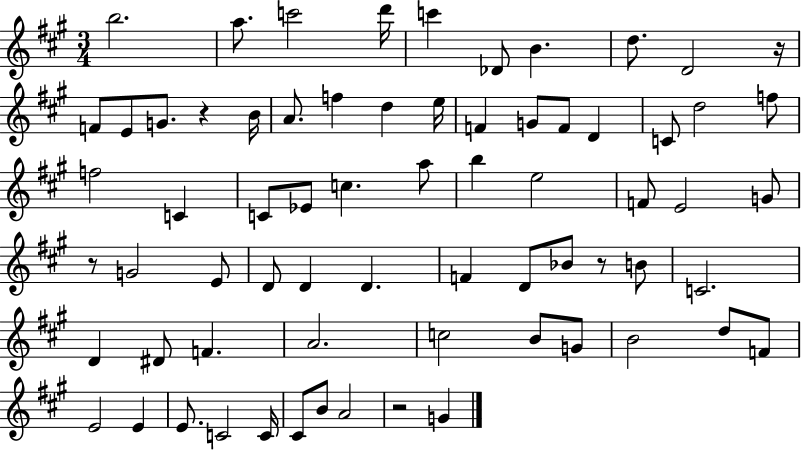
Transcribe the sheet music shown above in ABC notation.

X:1
T:
M:3/4
L:1/8
K:A
b6 | a3/2 =c'4 d'/2 | =c'2 _D B3 | d3/2 D4 z/2 |
=F E =G3/2 z2 B/2 | A3/2 =f2 d2 e/2 | =F2 =G =F D2 | =C d4 =f |
=f4 =C2 | =C _E =c3 a | b2 e4 | =F E4 =G |
z =G4 E | D D2 D3 | =F2 D _B z =B | =C6 |
D2 ^D =F3 | A6 | =c4 B =G | B4 d =F |
E4 E2 | E3/2 =C4 =C/2 | C B A4 | z4 =G2 |]